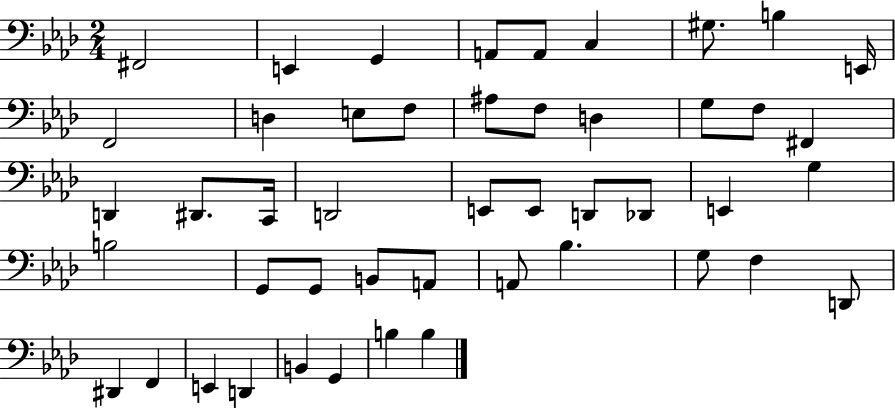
{
  \clef bass
  \numericTimeSignature
  \time 2/4
  \key aes \major
  fis,2 | e,4 g,4 | a,8 a,8 c4 | gis8. b4 e,16 | \break f,2 | d4 e8 f8 | ais8 f8 d4 | g8 f8 fis,4 | \break d,4 dis,8. c,16 | d,2 | e,8 e,8 d,8 des,8 | e,4 g4 | \break b2 | g,8 g,8 b,8 a,8 | a,8 bes4. | g8 f4 d,8 | \break dis,4 f,4 | e,4 d,4 | b,4 g,4 | b4 b4 | \break \bar "|."
}